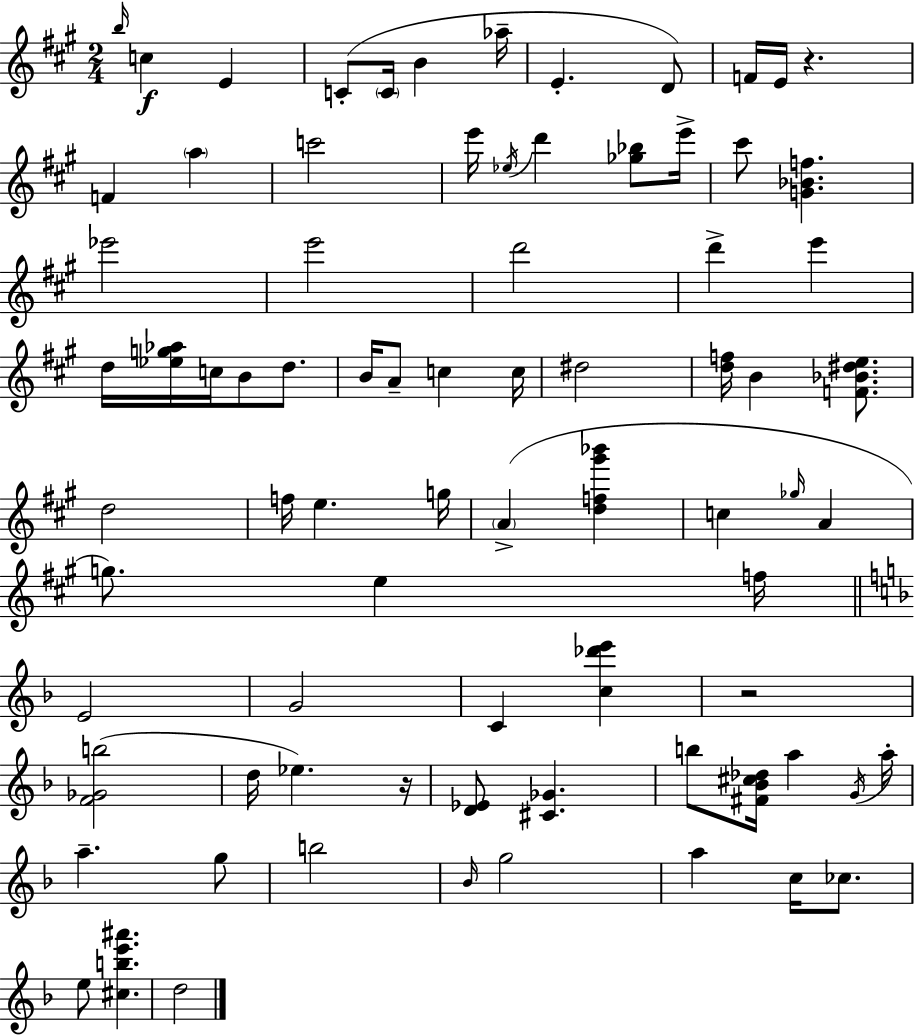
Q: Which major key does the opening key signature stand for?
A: A major